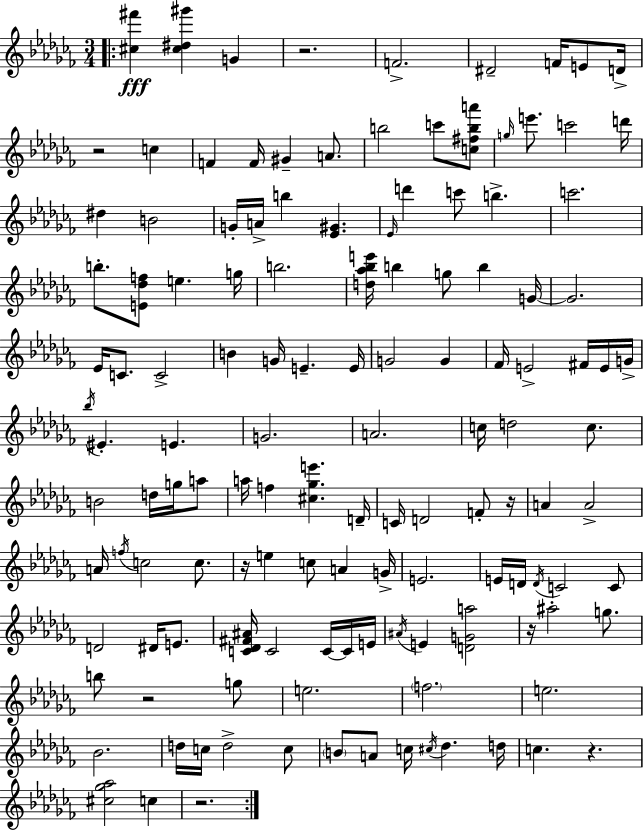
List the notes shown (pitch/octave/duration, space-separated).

[C#5,F#6]/q [C#5,D#5,G#6]/q G4/q R/h. F4/h. D#4/h F4/s E4/e D4/s R/h C5/q F4/q F4/s G#4/q A4/e. B5/h C6/e [C5,F#5,B5,A6]/e {G5/s} E6/e. C6/h D6/s D#5/q B4/h G4/s A4/s B5/q [Eb4,G#4]/q. {Eb4/s} D6/q C6/e B5/q. C6/h. B5/e. [E4,Db5,F5]/e E5/q. G5/s B5/h. [D5,Ab5,Bb5,E6]/s B5/q G5/e B5/q G4/s G4/h. Eb4/s C4/e. C4/h B4/q G4/s E4/q. E4/s G4/h G4/q Fb4/s E4/h F#4/s E4/s G4/s {Bb5/s} E#4/q. E4/q. G4/h. A4/h. C5/s D5/h C5/e. B4/h D5/s G5/s A5/e A5/s F5/q [C#5,Gb5,E6]/q. D4/s C4/s D4/h F4/e R/s A4/q A4/h A4/s {F5/s} C5/h C5/e. R/s E5/q C5/e A4/q G4/s E4/h. E4/s D4/s {D4/s} C4/h C4/e D4/h D#4/s E4/e. [C4,Db4,F#4,A#4]/s C4/h C4/s C4/s E4/s {A#4/s} E4/q [D4,G4,A5]/h R/s A#5/h G5/e. B5/e R/h G5/e E5/h. F5/h. E5/h. Bb4/h. D5/s C5/s D5/h C5/e B4/e A4/e C5/s {C#5/s} Db5/q. D5/s C5/q. R/q. [C#5,Gb5,Ab5]/h C5/q R/h.